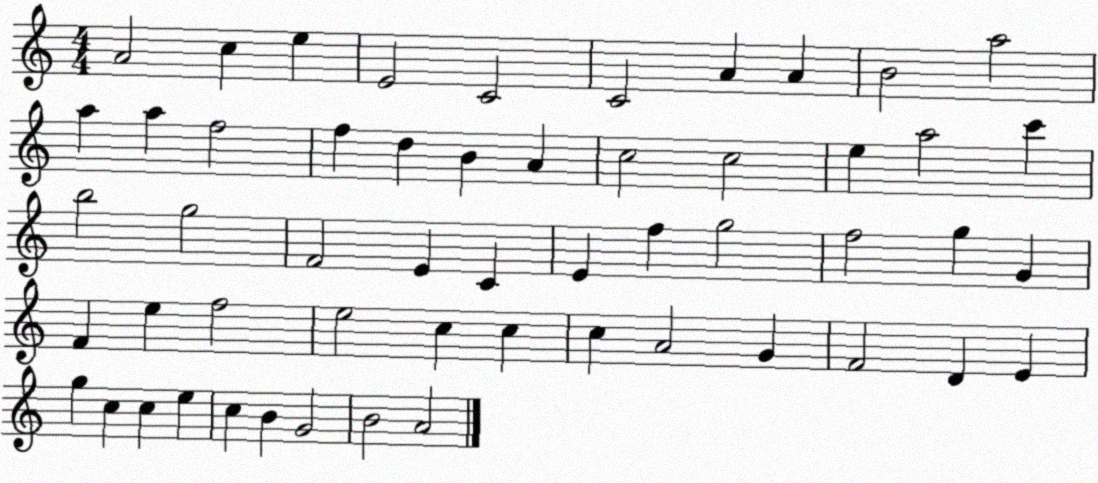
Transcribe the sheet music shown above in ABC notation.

X:1
T:
M:4/4
L:1/8
K:C
A4 c2 e2 | E4 C4 | C4 A2 A2 | B4 a4 |
a2 a2 f4 | f2 d2 B2 A2 | c4 c4 | e2 a4 c'2 |
b4 g4 | F4 E2 C2 | E2 f2 g4 | f4 g2 G2 |
F2 e2 f4 | e4 c2 c2 | c2 A4 G2 | F4 D2 E2 |
g2 c2 c2 e2 | c2 B2 G4 | B4 A4 |]